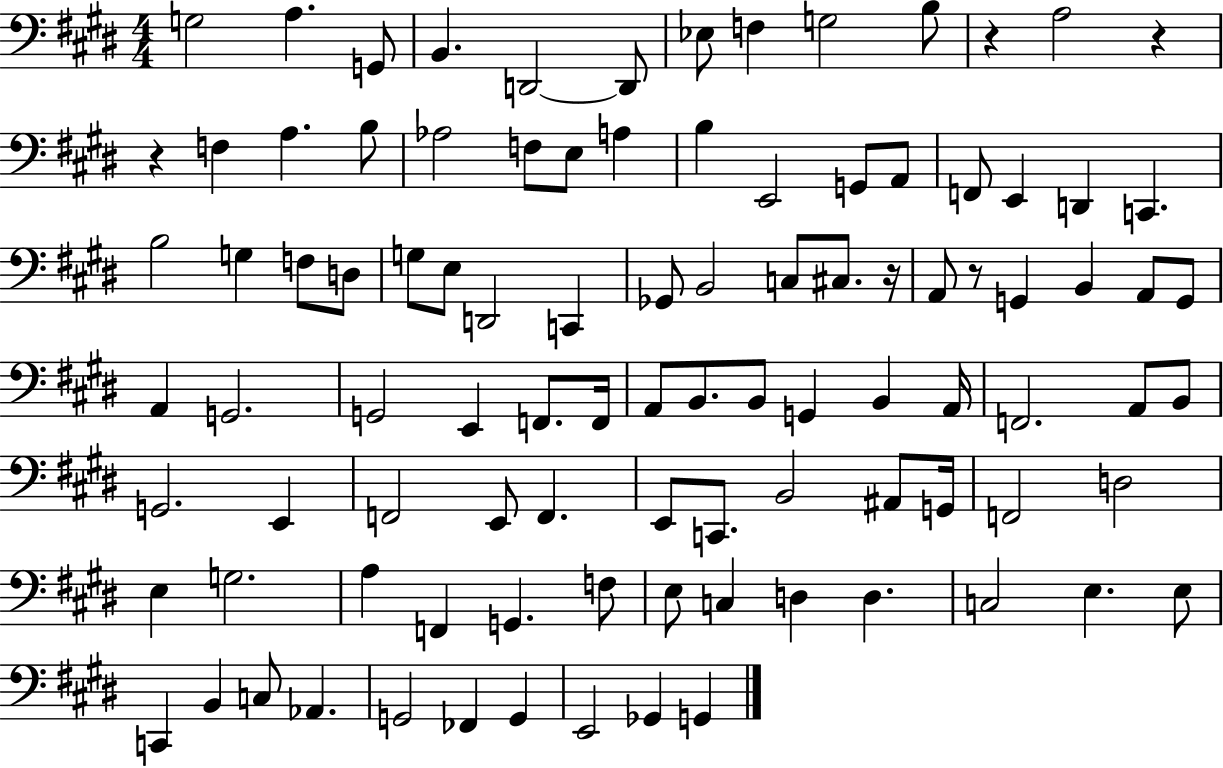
X:1
T:
M:4/4
L:1/8
K:E clef=bass
=G,4 A,3 =G,, | B,,3 =D,,4- =D,, | _E, =F,2 =G,4 B, | z2 A,4 z2 |
z2 =F,2 A,3 B, | _A,4 =F, E, =A,2 | B,2 E,,4 =G,, A,, | =F,, E,,2 =D,,2 =C,,3 |
B,4 =G,2 =F, =D, | =G, E, =D,,4 =C,,2 | _G,, B,,4 =C, ^C,3/2 z/2 | A,, z =G,,2 B,,2 A,, =G,, |
A,,2 =G,,6 | =G,,4 E,,2 =F,,3/2 =F,,/2 | A,, B,,3/2 B,, =G,,2 B,,2 A,,/2 | =F,,6 A,, B,, |
=G,,6 E,,2 | =F,,4 E,, =F,,3 | E,, =C,,3/2 B,,4 ^A,, =G,,/2 | =F,,4 =D,4 |
E,2 =G,6 | A,2 =F,,2 =G,,3 =F, | E, =C,2 =D,2 =D,3 | =C,4 E,3 E, |
=C,,2 B,,2 =C, _A,,3 | =G,,4 _F,,2 =G,,2 | E,,4 _G,,2 =G,,2 |]